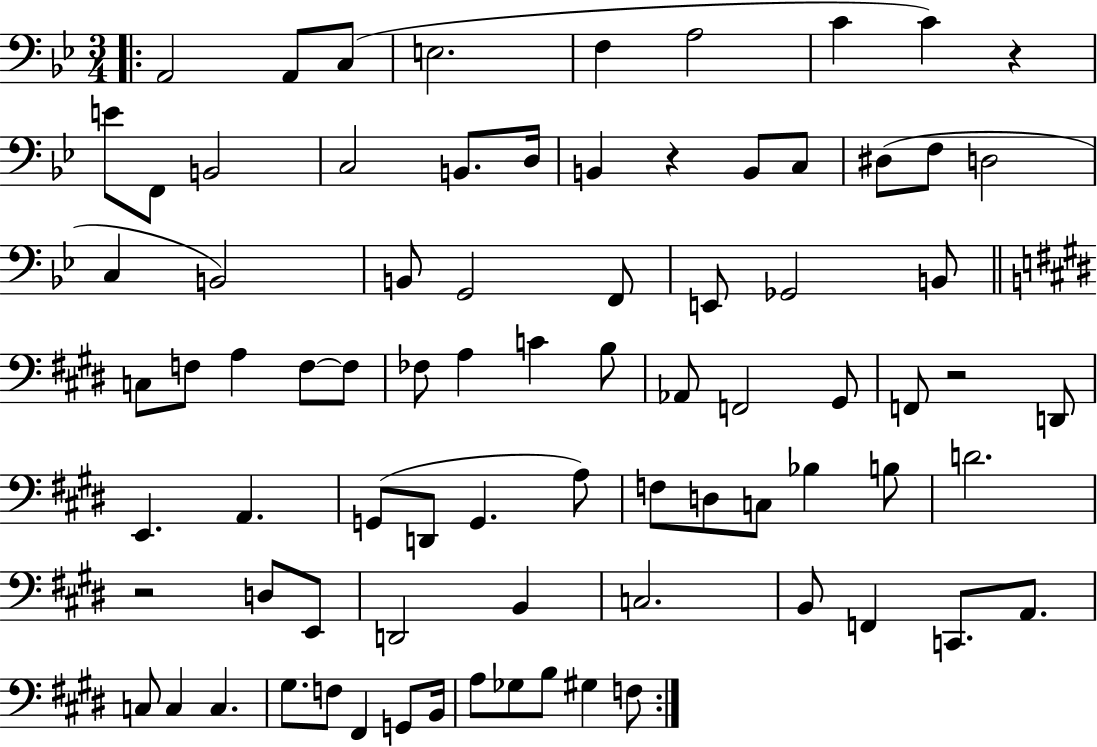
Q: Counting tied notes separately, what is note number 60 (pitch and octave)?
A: B2